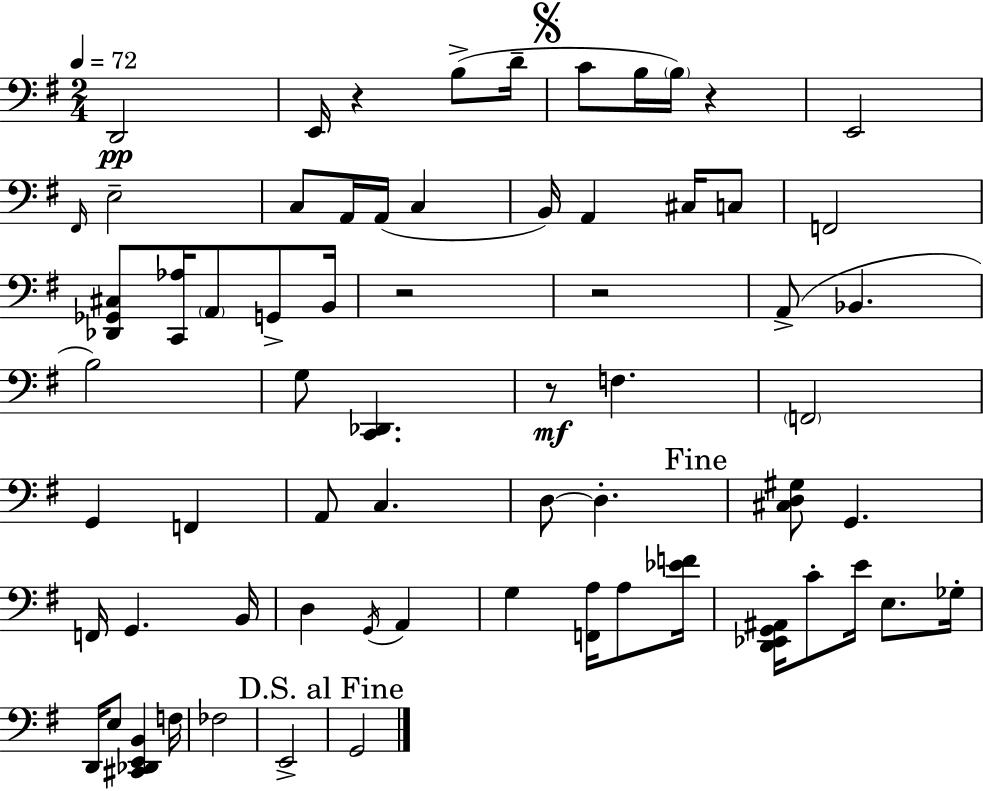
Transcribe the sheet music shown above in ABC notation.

X:1
T:
M:2/4
L:1/8
Q:1/4=72
K:G clef=bass
!pp!D,,4 | E,,/2 z2 (!accent!B, !tenuto!D/2 !segno!| C B,/2 B,/2) z2 | E,,4 |
{F,,/2} !tenuto!E,4 | C, A,,/2 (A,,/2 C,2 | B,,/2) A,,2 ^C,/2 =C, | =F,,4 |
[_D,,_G,,^C,] [=C,,_A,]/2 =A,, !accent!=G,, B,,/2 | z4 | z4 | (!accent!A,, _B,,3 |
B,4) | G, [C,,_D,,]3 | !mf!z =F,3 | =F,,4 |
G,,2 =F,,2 | A,, C,3 | D,- .D,3 "^Fine"| [^C,D,^G,] =G,,3 |
=F,,/2 G,,3 B,,/2 | D,2 {/G,,/2} A,,2 | G,2 [=F,,A,]/2 A, [_E=F]/2 | [D,,_E,,G,,^A,,]/2 .C =E/2 =E,3/2 ._G,/2 |
D,,/2 E, [^C,,_D,,E,,B,,]2 =F,/2 | _F,4 | !accent!E,,4 | G,,4 "^D.S. al Fine"|]